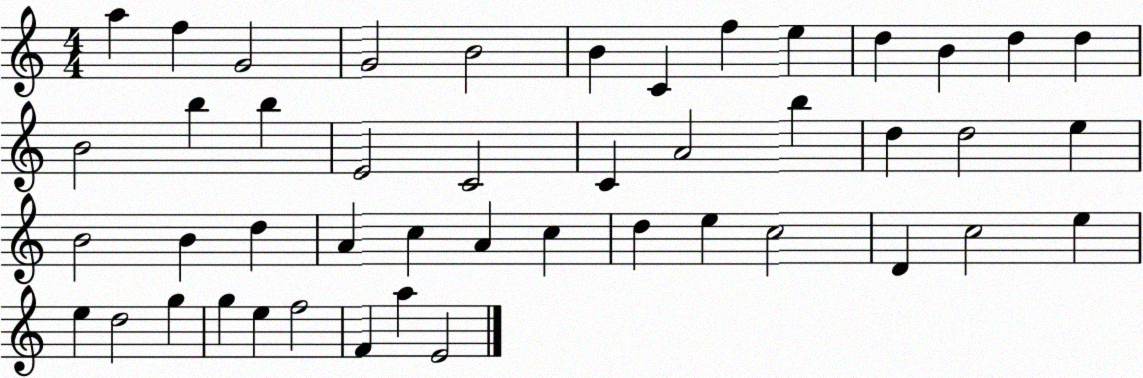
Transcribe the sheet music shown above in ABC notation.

X:1
T:
M:4/4
L:1/8
K:C
a2 f2 G4 | G4 B4 | B2 C2 f2 e2 | d2 B2 d2 d2 |
B4 b2 b2 | E4 C4 | C2 A4 b2 | d2 d4 e2 |
B4 B2 d2 | A2 c2 A2 c2 | d2 e2 c4 | D2 c4 e2 |
e2 d4 g2 | g2 e2 f4 | F2 a2 E4 |]